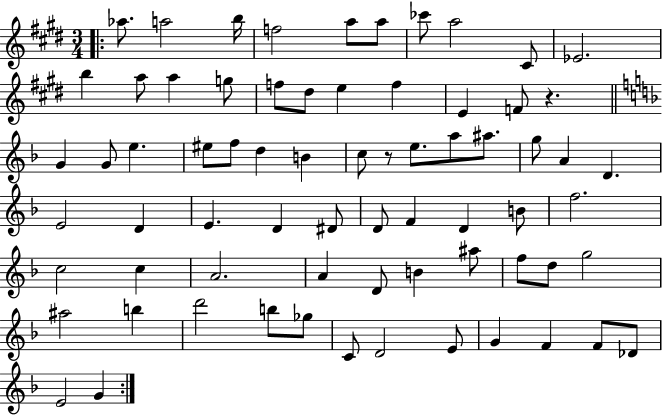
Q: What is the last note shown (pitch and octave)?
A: G4